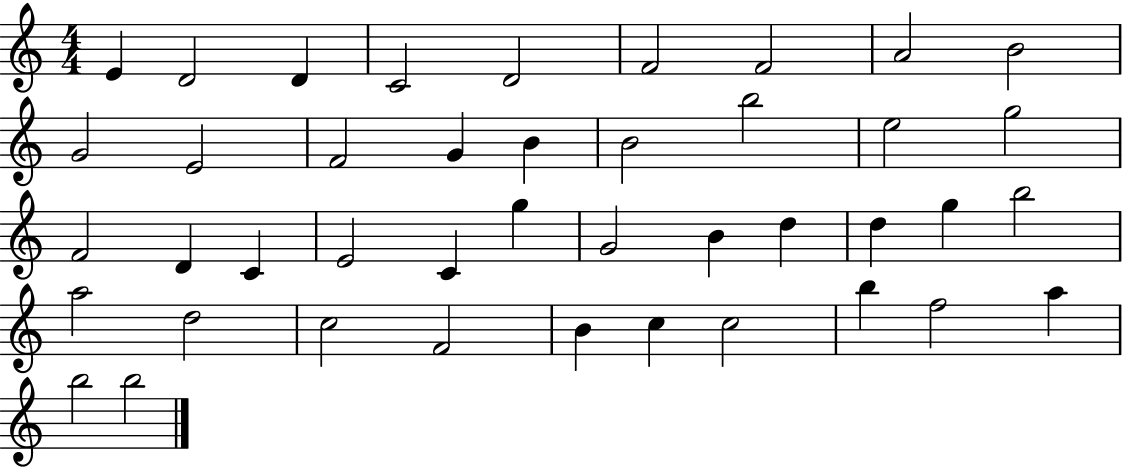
E4/q D4/h D4/q C4/h D4/h F4/h F4/h A4/h B4/h G4/h E4/h F4/h G4/q B4/q B4/h B5/h E5/h G5/h F4/h D4/q C4/q E4/h C4/q G5/q G4/h B4/q D5/q D5/q G5/q B5/h A5/h D5/h C5/h F4/h B4/q C5/q C5/h B5/q F5/h A5/q B5/h B5/h